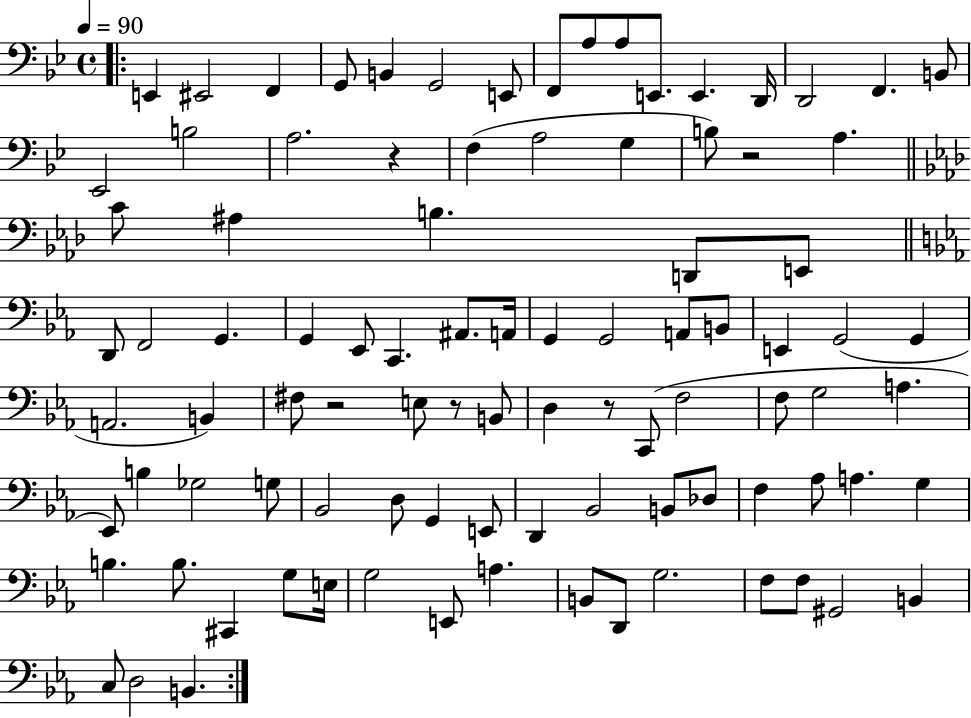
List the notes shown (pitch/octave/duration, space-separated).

E2/q E#2/h F2/q G2/e B2/q G2/h E2/e F2/e A3/e A3/e E2/e. E2/q. D2/s D2/h F2/q. B2/e Eb2/h B3/h A3/h. R/q F3/q A3/h G3/q B3/e R/h A3/q. C4/e A#3/q B3/q. D2/e E2/e D2/e F2/h G2/q. G2/q Eb2/e C2/q. A#2/e. A2/s G2/q G2/h A2/e B2/e E2/q G2/h G2/q A2/h. B2/q F#3/e R/h E3/e R/e B2/e D3/q R/e C2/e F3/h F3/e G3/h A3/q. Eb2/e B3/q Gb3/h G3/e Bb2/h D3/e G2/q E2/e D2/q Bb2/h B2/e Db3/e F3/q Ab3/e A3/q. G3/q B3/q. B3/e. C#2/q G3/e E3/s G3/h E2/e A3/q. B2/e D2/e G3/h. F3/e F3/e G#2/h B2/q C3/e D3/h B2/q.